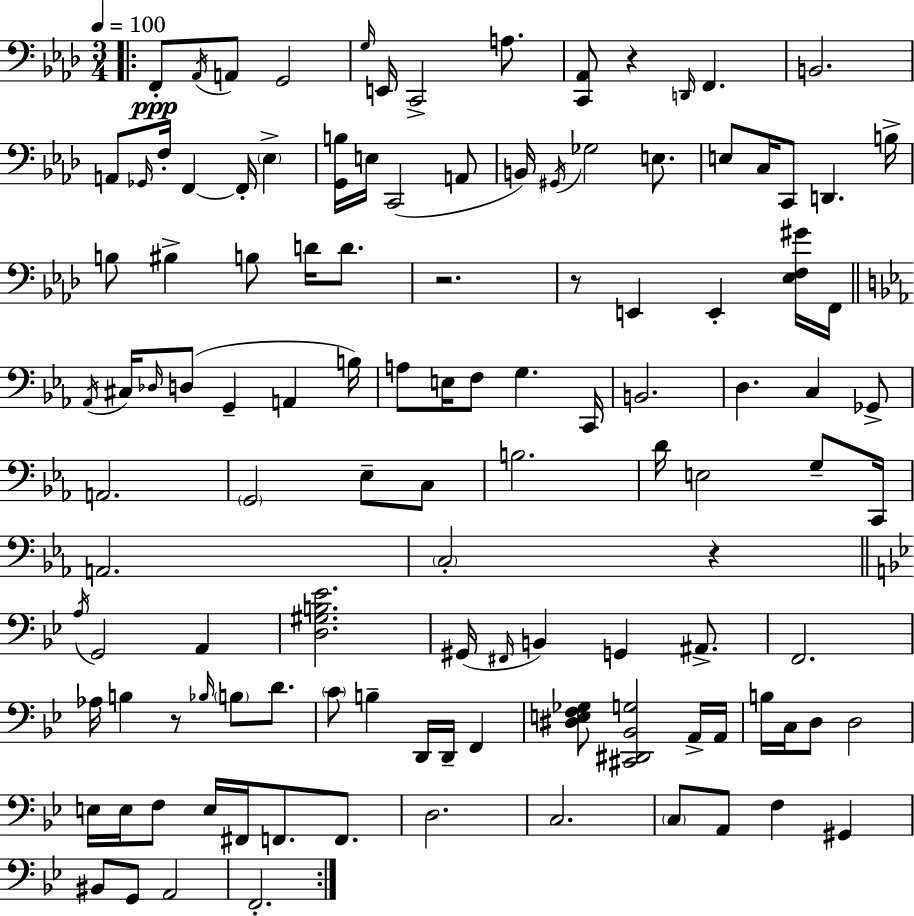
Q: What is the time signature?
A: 3/4